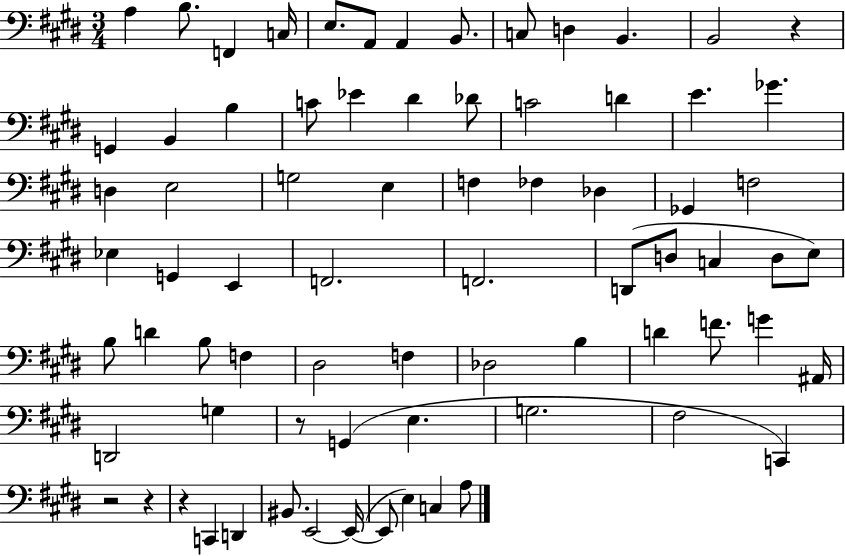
A3/q B3/e. F2/q C3/s E3/e. A2/e A2/q B2/e. C3/e D3/q B2/q. B2/h R/q G2/q B2/q B3/q C4/e Eb4/q D#4/q Db4/e C4/h D4/q E4/q. Gb4/q. D3/q E3/h G3/h E3/q F3/q Fb3/q Db3/q Gb2/q F3/h Eb3/q G2/q E2/q F2/h. F2/h. D2/e D3/e C3/q D3/e E3/e B3/e D4/q B3/e F3/q D#3/h F3/q Db3/h B3/q D4/q F4/e. G4/q A#2/s D2/h G3/q R/e G2/q E3/q. G3/h. F#3/h C2/q R/h R/q R/q C2/q D2/q B#2/e. E2/h E2/s E2/e E3/q C3/q A3/e